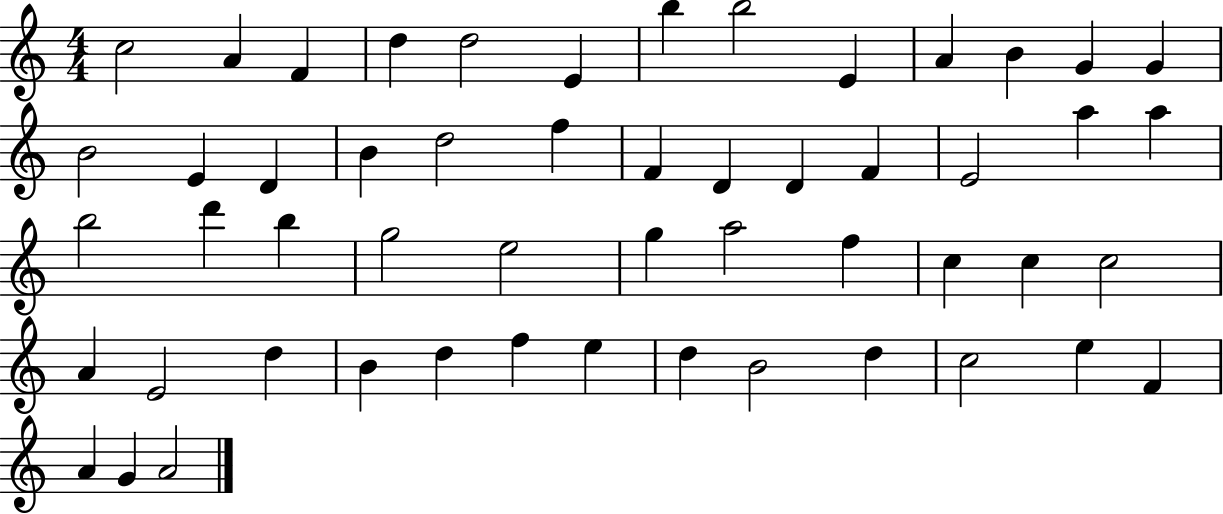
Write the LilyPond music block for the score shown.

{
  \clef treble
  \numericTimeSignature
  \time 4/4
  \key c \major
  c''2 a'4 f'4 | d''4 d''2 e'4 | b''4 b''2 e'4 | a'4 b'4 g'4 g'4 | \break b'2 e'4 d'4 | b'4 d''2 f''4 | f'4 d'4 d'4 f'4 | e'2 a''4 a''4 | \break b''2 d'''4 b''4 | g''2 e''2 | g''4 a''2 f''4 | c''4 c''4 c''2 | \break a'4 e'2 d''4 | b'4 d''4 f''4 e''4 | d''4 b'2 d''4 | c''2 e''4 f'4 | \break a'4 g'4 a'2 | \bar "|."
}